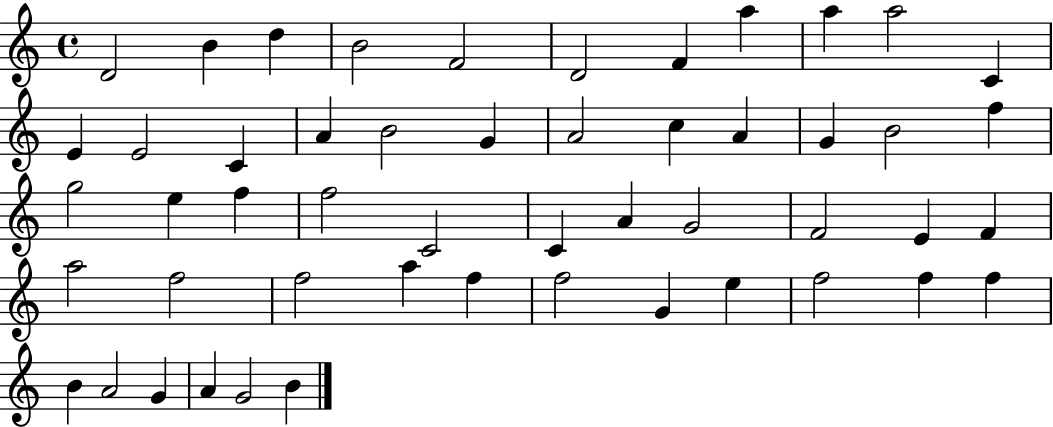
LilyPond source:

{
  \clef treble
  \time 4/4
  \defaultTimeSignature
  \key c \major
  d'2 b'4 d''4 | b'2 f'2 | d'2 f'4 a''4 | a''4 a''2 c'4 | \break e'4 e'2 c'4 | a'4 b'2 g'4 | a'2 c''4 a'4 | g'4 b'2 f''4 | \break g''2 e''4 f''4 | f''2 c'2 | c'4 a'4 g'2 | f'2 e'4 f'4 | \break a''2 f''2 | f''2 a''4 f''4 | f''2 g'4 e''4 | f''2 f''4 f''4 | \break b'4 a'2 g'4 | a'4 g'2 b'4 | \bar "|."
}